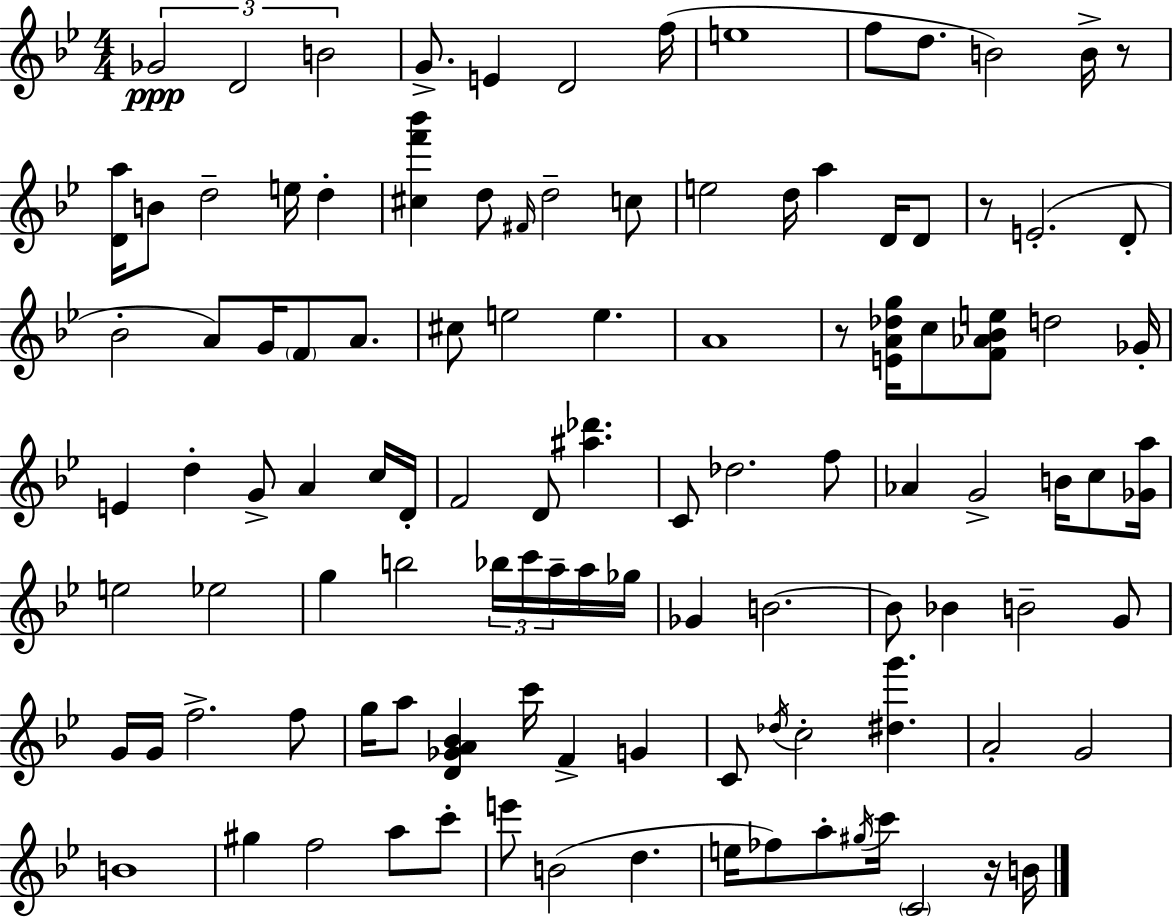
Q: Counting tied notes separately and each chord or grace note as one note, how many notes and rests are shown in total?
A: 110